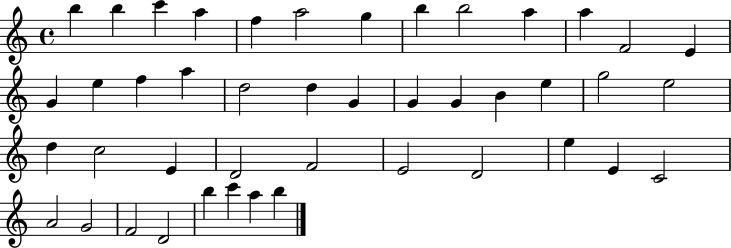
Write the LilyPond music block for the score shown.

{
  \clef treble
  \time 4/4
  \defaultTimeSignature
  \key c \major
  b''4 b''4 c'''4 a''4 | f''4 a''2 g''4 | b''4 b''2 a''4 | a''4 f'2 e'4 | \break g'4 e''4 f''4 a''4 | d''2 d''4 g'4 | g'4 g'4 b'4 e''4 | g''2 e''2 | \break d''4 c''2 e'4 | d'2 f'2 | e'2 d'2 | e''4 e'4 c'2 | \break a'2 g'2 | f'2 d'2 | b''4 c'''4 a''4 b''4 | \bar "|."
}